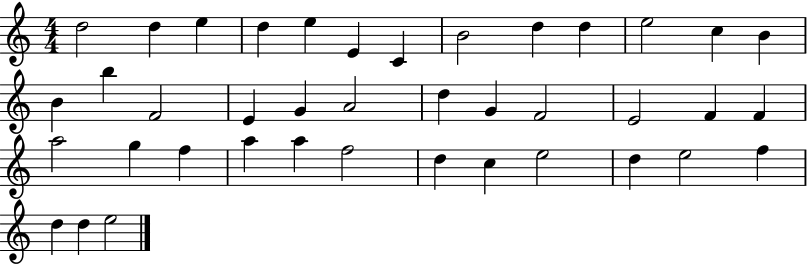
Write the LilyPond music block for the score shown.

{
  \clef treble
  \numericTimeSignature
  \time 4/4
  \key c \major
  d''2 d''4 e''4 | d''4 e''4 e'4 c'4 | b'2 d''4 d''4 | e''2 c''4 b'4 | \break b'4 b''4 f'2 | e'4 g'4 a'2 | d''4 g'4 f'2 | e'2 f'4 f'4 | \break a''2 g''4 f''4 | a''4 a''4 f''2 | d''4 c''4 e''2 | d''4 e''2 f''4 | \break d''4 d''4 e''2 | \bar "|."
}